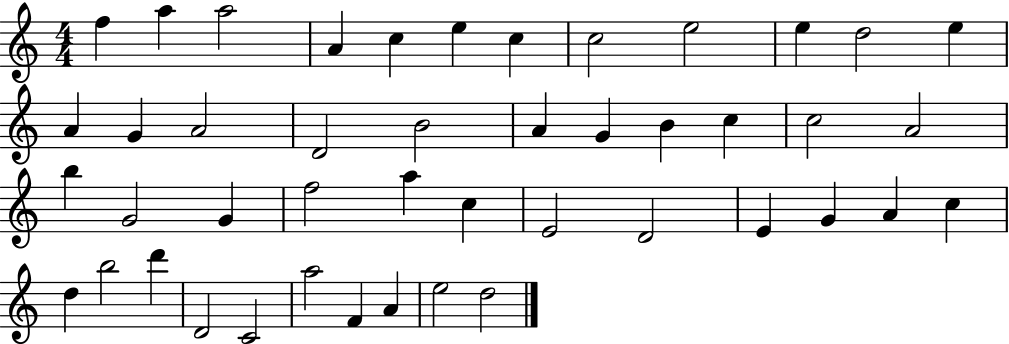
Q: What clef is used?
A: treble